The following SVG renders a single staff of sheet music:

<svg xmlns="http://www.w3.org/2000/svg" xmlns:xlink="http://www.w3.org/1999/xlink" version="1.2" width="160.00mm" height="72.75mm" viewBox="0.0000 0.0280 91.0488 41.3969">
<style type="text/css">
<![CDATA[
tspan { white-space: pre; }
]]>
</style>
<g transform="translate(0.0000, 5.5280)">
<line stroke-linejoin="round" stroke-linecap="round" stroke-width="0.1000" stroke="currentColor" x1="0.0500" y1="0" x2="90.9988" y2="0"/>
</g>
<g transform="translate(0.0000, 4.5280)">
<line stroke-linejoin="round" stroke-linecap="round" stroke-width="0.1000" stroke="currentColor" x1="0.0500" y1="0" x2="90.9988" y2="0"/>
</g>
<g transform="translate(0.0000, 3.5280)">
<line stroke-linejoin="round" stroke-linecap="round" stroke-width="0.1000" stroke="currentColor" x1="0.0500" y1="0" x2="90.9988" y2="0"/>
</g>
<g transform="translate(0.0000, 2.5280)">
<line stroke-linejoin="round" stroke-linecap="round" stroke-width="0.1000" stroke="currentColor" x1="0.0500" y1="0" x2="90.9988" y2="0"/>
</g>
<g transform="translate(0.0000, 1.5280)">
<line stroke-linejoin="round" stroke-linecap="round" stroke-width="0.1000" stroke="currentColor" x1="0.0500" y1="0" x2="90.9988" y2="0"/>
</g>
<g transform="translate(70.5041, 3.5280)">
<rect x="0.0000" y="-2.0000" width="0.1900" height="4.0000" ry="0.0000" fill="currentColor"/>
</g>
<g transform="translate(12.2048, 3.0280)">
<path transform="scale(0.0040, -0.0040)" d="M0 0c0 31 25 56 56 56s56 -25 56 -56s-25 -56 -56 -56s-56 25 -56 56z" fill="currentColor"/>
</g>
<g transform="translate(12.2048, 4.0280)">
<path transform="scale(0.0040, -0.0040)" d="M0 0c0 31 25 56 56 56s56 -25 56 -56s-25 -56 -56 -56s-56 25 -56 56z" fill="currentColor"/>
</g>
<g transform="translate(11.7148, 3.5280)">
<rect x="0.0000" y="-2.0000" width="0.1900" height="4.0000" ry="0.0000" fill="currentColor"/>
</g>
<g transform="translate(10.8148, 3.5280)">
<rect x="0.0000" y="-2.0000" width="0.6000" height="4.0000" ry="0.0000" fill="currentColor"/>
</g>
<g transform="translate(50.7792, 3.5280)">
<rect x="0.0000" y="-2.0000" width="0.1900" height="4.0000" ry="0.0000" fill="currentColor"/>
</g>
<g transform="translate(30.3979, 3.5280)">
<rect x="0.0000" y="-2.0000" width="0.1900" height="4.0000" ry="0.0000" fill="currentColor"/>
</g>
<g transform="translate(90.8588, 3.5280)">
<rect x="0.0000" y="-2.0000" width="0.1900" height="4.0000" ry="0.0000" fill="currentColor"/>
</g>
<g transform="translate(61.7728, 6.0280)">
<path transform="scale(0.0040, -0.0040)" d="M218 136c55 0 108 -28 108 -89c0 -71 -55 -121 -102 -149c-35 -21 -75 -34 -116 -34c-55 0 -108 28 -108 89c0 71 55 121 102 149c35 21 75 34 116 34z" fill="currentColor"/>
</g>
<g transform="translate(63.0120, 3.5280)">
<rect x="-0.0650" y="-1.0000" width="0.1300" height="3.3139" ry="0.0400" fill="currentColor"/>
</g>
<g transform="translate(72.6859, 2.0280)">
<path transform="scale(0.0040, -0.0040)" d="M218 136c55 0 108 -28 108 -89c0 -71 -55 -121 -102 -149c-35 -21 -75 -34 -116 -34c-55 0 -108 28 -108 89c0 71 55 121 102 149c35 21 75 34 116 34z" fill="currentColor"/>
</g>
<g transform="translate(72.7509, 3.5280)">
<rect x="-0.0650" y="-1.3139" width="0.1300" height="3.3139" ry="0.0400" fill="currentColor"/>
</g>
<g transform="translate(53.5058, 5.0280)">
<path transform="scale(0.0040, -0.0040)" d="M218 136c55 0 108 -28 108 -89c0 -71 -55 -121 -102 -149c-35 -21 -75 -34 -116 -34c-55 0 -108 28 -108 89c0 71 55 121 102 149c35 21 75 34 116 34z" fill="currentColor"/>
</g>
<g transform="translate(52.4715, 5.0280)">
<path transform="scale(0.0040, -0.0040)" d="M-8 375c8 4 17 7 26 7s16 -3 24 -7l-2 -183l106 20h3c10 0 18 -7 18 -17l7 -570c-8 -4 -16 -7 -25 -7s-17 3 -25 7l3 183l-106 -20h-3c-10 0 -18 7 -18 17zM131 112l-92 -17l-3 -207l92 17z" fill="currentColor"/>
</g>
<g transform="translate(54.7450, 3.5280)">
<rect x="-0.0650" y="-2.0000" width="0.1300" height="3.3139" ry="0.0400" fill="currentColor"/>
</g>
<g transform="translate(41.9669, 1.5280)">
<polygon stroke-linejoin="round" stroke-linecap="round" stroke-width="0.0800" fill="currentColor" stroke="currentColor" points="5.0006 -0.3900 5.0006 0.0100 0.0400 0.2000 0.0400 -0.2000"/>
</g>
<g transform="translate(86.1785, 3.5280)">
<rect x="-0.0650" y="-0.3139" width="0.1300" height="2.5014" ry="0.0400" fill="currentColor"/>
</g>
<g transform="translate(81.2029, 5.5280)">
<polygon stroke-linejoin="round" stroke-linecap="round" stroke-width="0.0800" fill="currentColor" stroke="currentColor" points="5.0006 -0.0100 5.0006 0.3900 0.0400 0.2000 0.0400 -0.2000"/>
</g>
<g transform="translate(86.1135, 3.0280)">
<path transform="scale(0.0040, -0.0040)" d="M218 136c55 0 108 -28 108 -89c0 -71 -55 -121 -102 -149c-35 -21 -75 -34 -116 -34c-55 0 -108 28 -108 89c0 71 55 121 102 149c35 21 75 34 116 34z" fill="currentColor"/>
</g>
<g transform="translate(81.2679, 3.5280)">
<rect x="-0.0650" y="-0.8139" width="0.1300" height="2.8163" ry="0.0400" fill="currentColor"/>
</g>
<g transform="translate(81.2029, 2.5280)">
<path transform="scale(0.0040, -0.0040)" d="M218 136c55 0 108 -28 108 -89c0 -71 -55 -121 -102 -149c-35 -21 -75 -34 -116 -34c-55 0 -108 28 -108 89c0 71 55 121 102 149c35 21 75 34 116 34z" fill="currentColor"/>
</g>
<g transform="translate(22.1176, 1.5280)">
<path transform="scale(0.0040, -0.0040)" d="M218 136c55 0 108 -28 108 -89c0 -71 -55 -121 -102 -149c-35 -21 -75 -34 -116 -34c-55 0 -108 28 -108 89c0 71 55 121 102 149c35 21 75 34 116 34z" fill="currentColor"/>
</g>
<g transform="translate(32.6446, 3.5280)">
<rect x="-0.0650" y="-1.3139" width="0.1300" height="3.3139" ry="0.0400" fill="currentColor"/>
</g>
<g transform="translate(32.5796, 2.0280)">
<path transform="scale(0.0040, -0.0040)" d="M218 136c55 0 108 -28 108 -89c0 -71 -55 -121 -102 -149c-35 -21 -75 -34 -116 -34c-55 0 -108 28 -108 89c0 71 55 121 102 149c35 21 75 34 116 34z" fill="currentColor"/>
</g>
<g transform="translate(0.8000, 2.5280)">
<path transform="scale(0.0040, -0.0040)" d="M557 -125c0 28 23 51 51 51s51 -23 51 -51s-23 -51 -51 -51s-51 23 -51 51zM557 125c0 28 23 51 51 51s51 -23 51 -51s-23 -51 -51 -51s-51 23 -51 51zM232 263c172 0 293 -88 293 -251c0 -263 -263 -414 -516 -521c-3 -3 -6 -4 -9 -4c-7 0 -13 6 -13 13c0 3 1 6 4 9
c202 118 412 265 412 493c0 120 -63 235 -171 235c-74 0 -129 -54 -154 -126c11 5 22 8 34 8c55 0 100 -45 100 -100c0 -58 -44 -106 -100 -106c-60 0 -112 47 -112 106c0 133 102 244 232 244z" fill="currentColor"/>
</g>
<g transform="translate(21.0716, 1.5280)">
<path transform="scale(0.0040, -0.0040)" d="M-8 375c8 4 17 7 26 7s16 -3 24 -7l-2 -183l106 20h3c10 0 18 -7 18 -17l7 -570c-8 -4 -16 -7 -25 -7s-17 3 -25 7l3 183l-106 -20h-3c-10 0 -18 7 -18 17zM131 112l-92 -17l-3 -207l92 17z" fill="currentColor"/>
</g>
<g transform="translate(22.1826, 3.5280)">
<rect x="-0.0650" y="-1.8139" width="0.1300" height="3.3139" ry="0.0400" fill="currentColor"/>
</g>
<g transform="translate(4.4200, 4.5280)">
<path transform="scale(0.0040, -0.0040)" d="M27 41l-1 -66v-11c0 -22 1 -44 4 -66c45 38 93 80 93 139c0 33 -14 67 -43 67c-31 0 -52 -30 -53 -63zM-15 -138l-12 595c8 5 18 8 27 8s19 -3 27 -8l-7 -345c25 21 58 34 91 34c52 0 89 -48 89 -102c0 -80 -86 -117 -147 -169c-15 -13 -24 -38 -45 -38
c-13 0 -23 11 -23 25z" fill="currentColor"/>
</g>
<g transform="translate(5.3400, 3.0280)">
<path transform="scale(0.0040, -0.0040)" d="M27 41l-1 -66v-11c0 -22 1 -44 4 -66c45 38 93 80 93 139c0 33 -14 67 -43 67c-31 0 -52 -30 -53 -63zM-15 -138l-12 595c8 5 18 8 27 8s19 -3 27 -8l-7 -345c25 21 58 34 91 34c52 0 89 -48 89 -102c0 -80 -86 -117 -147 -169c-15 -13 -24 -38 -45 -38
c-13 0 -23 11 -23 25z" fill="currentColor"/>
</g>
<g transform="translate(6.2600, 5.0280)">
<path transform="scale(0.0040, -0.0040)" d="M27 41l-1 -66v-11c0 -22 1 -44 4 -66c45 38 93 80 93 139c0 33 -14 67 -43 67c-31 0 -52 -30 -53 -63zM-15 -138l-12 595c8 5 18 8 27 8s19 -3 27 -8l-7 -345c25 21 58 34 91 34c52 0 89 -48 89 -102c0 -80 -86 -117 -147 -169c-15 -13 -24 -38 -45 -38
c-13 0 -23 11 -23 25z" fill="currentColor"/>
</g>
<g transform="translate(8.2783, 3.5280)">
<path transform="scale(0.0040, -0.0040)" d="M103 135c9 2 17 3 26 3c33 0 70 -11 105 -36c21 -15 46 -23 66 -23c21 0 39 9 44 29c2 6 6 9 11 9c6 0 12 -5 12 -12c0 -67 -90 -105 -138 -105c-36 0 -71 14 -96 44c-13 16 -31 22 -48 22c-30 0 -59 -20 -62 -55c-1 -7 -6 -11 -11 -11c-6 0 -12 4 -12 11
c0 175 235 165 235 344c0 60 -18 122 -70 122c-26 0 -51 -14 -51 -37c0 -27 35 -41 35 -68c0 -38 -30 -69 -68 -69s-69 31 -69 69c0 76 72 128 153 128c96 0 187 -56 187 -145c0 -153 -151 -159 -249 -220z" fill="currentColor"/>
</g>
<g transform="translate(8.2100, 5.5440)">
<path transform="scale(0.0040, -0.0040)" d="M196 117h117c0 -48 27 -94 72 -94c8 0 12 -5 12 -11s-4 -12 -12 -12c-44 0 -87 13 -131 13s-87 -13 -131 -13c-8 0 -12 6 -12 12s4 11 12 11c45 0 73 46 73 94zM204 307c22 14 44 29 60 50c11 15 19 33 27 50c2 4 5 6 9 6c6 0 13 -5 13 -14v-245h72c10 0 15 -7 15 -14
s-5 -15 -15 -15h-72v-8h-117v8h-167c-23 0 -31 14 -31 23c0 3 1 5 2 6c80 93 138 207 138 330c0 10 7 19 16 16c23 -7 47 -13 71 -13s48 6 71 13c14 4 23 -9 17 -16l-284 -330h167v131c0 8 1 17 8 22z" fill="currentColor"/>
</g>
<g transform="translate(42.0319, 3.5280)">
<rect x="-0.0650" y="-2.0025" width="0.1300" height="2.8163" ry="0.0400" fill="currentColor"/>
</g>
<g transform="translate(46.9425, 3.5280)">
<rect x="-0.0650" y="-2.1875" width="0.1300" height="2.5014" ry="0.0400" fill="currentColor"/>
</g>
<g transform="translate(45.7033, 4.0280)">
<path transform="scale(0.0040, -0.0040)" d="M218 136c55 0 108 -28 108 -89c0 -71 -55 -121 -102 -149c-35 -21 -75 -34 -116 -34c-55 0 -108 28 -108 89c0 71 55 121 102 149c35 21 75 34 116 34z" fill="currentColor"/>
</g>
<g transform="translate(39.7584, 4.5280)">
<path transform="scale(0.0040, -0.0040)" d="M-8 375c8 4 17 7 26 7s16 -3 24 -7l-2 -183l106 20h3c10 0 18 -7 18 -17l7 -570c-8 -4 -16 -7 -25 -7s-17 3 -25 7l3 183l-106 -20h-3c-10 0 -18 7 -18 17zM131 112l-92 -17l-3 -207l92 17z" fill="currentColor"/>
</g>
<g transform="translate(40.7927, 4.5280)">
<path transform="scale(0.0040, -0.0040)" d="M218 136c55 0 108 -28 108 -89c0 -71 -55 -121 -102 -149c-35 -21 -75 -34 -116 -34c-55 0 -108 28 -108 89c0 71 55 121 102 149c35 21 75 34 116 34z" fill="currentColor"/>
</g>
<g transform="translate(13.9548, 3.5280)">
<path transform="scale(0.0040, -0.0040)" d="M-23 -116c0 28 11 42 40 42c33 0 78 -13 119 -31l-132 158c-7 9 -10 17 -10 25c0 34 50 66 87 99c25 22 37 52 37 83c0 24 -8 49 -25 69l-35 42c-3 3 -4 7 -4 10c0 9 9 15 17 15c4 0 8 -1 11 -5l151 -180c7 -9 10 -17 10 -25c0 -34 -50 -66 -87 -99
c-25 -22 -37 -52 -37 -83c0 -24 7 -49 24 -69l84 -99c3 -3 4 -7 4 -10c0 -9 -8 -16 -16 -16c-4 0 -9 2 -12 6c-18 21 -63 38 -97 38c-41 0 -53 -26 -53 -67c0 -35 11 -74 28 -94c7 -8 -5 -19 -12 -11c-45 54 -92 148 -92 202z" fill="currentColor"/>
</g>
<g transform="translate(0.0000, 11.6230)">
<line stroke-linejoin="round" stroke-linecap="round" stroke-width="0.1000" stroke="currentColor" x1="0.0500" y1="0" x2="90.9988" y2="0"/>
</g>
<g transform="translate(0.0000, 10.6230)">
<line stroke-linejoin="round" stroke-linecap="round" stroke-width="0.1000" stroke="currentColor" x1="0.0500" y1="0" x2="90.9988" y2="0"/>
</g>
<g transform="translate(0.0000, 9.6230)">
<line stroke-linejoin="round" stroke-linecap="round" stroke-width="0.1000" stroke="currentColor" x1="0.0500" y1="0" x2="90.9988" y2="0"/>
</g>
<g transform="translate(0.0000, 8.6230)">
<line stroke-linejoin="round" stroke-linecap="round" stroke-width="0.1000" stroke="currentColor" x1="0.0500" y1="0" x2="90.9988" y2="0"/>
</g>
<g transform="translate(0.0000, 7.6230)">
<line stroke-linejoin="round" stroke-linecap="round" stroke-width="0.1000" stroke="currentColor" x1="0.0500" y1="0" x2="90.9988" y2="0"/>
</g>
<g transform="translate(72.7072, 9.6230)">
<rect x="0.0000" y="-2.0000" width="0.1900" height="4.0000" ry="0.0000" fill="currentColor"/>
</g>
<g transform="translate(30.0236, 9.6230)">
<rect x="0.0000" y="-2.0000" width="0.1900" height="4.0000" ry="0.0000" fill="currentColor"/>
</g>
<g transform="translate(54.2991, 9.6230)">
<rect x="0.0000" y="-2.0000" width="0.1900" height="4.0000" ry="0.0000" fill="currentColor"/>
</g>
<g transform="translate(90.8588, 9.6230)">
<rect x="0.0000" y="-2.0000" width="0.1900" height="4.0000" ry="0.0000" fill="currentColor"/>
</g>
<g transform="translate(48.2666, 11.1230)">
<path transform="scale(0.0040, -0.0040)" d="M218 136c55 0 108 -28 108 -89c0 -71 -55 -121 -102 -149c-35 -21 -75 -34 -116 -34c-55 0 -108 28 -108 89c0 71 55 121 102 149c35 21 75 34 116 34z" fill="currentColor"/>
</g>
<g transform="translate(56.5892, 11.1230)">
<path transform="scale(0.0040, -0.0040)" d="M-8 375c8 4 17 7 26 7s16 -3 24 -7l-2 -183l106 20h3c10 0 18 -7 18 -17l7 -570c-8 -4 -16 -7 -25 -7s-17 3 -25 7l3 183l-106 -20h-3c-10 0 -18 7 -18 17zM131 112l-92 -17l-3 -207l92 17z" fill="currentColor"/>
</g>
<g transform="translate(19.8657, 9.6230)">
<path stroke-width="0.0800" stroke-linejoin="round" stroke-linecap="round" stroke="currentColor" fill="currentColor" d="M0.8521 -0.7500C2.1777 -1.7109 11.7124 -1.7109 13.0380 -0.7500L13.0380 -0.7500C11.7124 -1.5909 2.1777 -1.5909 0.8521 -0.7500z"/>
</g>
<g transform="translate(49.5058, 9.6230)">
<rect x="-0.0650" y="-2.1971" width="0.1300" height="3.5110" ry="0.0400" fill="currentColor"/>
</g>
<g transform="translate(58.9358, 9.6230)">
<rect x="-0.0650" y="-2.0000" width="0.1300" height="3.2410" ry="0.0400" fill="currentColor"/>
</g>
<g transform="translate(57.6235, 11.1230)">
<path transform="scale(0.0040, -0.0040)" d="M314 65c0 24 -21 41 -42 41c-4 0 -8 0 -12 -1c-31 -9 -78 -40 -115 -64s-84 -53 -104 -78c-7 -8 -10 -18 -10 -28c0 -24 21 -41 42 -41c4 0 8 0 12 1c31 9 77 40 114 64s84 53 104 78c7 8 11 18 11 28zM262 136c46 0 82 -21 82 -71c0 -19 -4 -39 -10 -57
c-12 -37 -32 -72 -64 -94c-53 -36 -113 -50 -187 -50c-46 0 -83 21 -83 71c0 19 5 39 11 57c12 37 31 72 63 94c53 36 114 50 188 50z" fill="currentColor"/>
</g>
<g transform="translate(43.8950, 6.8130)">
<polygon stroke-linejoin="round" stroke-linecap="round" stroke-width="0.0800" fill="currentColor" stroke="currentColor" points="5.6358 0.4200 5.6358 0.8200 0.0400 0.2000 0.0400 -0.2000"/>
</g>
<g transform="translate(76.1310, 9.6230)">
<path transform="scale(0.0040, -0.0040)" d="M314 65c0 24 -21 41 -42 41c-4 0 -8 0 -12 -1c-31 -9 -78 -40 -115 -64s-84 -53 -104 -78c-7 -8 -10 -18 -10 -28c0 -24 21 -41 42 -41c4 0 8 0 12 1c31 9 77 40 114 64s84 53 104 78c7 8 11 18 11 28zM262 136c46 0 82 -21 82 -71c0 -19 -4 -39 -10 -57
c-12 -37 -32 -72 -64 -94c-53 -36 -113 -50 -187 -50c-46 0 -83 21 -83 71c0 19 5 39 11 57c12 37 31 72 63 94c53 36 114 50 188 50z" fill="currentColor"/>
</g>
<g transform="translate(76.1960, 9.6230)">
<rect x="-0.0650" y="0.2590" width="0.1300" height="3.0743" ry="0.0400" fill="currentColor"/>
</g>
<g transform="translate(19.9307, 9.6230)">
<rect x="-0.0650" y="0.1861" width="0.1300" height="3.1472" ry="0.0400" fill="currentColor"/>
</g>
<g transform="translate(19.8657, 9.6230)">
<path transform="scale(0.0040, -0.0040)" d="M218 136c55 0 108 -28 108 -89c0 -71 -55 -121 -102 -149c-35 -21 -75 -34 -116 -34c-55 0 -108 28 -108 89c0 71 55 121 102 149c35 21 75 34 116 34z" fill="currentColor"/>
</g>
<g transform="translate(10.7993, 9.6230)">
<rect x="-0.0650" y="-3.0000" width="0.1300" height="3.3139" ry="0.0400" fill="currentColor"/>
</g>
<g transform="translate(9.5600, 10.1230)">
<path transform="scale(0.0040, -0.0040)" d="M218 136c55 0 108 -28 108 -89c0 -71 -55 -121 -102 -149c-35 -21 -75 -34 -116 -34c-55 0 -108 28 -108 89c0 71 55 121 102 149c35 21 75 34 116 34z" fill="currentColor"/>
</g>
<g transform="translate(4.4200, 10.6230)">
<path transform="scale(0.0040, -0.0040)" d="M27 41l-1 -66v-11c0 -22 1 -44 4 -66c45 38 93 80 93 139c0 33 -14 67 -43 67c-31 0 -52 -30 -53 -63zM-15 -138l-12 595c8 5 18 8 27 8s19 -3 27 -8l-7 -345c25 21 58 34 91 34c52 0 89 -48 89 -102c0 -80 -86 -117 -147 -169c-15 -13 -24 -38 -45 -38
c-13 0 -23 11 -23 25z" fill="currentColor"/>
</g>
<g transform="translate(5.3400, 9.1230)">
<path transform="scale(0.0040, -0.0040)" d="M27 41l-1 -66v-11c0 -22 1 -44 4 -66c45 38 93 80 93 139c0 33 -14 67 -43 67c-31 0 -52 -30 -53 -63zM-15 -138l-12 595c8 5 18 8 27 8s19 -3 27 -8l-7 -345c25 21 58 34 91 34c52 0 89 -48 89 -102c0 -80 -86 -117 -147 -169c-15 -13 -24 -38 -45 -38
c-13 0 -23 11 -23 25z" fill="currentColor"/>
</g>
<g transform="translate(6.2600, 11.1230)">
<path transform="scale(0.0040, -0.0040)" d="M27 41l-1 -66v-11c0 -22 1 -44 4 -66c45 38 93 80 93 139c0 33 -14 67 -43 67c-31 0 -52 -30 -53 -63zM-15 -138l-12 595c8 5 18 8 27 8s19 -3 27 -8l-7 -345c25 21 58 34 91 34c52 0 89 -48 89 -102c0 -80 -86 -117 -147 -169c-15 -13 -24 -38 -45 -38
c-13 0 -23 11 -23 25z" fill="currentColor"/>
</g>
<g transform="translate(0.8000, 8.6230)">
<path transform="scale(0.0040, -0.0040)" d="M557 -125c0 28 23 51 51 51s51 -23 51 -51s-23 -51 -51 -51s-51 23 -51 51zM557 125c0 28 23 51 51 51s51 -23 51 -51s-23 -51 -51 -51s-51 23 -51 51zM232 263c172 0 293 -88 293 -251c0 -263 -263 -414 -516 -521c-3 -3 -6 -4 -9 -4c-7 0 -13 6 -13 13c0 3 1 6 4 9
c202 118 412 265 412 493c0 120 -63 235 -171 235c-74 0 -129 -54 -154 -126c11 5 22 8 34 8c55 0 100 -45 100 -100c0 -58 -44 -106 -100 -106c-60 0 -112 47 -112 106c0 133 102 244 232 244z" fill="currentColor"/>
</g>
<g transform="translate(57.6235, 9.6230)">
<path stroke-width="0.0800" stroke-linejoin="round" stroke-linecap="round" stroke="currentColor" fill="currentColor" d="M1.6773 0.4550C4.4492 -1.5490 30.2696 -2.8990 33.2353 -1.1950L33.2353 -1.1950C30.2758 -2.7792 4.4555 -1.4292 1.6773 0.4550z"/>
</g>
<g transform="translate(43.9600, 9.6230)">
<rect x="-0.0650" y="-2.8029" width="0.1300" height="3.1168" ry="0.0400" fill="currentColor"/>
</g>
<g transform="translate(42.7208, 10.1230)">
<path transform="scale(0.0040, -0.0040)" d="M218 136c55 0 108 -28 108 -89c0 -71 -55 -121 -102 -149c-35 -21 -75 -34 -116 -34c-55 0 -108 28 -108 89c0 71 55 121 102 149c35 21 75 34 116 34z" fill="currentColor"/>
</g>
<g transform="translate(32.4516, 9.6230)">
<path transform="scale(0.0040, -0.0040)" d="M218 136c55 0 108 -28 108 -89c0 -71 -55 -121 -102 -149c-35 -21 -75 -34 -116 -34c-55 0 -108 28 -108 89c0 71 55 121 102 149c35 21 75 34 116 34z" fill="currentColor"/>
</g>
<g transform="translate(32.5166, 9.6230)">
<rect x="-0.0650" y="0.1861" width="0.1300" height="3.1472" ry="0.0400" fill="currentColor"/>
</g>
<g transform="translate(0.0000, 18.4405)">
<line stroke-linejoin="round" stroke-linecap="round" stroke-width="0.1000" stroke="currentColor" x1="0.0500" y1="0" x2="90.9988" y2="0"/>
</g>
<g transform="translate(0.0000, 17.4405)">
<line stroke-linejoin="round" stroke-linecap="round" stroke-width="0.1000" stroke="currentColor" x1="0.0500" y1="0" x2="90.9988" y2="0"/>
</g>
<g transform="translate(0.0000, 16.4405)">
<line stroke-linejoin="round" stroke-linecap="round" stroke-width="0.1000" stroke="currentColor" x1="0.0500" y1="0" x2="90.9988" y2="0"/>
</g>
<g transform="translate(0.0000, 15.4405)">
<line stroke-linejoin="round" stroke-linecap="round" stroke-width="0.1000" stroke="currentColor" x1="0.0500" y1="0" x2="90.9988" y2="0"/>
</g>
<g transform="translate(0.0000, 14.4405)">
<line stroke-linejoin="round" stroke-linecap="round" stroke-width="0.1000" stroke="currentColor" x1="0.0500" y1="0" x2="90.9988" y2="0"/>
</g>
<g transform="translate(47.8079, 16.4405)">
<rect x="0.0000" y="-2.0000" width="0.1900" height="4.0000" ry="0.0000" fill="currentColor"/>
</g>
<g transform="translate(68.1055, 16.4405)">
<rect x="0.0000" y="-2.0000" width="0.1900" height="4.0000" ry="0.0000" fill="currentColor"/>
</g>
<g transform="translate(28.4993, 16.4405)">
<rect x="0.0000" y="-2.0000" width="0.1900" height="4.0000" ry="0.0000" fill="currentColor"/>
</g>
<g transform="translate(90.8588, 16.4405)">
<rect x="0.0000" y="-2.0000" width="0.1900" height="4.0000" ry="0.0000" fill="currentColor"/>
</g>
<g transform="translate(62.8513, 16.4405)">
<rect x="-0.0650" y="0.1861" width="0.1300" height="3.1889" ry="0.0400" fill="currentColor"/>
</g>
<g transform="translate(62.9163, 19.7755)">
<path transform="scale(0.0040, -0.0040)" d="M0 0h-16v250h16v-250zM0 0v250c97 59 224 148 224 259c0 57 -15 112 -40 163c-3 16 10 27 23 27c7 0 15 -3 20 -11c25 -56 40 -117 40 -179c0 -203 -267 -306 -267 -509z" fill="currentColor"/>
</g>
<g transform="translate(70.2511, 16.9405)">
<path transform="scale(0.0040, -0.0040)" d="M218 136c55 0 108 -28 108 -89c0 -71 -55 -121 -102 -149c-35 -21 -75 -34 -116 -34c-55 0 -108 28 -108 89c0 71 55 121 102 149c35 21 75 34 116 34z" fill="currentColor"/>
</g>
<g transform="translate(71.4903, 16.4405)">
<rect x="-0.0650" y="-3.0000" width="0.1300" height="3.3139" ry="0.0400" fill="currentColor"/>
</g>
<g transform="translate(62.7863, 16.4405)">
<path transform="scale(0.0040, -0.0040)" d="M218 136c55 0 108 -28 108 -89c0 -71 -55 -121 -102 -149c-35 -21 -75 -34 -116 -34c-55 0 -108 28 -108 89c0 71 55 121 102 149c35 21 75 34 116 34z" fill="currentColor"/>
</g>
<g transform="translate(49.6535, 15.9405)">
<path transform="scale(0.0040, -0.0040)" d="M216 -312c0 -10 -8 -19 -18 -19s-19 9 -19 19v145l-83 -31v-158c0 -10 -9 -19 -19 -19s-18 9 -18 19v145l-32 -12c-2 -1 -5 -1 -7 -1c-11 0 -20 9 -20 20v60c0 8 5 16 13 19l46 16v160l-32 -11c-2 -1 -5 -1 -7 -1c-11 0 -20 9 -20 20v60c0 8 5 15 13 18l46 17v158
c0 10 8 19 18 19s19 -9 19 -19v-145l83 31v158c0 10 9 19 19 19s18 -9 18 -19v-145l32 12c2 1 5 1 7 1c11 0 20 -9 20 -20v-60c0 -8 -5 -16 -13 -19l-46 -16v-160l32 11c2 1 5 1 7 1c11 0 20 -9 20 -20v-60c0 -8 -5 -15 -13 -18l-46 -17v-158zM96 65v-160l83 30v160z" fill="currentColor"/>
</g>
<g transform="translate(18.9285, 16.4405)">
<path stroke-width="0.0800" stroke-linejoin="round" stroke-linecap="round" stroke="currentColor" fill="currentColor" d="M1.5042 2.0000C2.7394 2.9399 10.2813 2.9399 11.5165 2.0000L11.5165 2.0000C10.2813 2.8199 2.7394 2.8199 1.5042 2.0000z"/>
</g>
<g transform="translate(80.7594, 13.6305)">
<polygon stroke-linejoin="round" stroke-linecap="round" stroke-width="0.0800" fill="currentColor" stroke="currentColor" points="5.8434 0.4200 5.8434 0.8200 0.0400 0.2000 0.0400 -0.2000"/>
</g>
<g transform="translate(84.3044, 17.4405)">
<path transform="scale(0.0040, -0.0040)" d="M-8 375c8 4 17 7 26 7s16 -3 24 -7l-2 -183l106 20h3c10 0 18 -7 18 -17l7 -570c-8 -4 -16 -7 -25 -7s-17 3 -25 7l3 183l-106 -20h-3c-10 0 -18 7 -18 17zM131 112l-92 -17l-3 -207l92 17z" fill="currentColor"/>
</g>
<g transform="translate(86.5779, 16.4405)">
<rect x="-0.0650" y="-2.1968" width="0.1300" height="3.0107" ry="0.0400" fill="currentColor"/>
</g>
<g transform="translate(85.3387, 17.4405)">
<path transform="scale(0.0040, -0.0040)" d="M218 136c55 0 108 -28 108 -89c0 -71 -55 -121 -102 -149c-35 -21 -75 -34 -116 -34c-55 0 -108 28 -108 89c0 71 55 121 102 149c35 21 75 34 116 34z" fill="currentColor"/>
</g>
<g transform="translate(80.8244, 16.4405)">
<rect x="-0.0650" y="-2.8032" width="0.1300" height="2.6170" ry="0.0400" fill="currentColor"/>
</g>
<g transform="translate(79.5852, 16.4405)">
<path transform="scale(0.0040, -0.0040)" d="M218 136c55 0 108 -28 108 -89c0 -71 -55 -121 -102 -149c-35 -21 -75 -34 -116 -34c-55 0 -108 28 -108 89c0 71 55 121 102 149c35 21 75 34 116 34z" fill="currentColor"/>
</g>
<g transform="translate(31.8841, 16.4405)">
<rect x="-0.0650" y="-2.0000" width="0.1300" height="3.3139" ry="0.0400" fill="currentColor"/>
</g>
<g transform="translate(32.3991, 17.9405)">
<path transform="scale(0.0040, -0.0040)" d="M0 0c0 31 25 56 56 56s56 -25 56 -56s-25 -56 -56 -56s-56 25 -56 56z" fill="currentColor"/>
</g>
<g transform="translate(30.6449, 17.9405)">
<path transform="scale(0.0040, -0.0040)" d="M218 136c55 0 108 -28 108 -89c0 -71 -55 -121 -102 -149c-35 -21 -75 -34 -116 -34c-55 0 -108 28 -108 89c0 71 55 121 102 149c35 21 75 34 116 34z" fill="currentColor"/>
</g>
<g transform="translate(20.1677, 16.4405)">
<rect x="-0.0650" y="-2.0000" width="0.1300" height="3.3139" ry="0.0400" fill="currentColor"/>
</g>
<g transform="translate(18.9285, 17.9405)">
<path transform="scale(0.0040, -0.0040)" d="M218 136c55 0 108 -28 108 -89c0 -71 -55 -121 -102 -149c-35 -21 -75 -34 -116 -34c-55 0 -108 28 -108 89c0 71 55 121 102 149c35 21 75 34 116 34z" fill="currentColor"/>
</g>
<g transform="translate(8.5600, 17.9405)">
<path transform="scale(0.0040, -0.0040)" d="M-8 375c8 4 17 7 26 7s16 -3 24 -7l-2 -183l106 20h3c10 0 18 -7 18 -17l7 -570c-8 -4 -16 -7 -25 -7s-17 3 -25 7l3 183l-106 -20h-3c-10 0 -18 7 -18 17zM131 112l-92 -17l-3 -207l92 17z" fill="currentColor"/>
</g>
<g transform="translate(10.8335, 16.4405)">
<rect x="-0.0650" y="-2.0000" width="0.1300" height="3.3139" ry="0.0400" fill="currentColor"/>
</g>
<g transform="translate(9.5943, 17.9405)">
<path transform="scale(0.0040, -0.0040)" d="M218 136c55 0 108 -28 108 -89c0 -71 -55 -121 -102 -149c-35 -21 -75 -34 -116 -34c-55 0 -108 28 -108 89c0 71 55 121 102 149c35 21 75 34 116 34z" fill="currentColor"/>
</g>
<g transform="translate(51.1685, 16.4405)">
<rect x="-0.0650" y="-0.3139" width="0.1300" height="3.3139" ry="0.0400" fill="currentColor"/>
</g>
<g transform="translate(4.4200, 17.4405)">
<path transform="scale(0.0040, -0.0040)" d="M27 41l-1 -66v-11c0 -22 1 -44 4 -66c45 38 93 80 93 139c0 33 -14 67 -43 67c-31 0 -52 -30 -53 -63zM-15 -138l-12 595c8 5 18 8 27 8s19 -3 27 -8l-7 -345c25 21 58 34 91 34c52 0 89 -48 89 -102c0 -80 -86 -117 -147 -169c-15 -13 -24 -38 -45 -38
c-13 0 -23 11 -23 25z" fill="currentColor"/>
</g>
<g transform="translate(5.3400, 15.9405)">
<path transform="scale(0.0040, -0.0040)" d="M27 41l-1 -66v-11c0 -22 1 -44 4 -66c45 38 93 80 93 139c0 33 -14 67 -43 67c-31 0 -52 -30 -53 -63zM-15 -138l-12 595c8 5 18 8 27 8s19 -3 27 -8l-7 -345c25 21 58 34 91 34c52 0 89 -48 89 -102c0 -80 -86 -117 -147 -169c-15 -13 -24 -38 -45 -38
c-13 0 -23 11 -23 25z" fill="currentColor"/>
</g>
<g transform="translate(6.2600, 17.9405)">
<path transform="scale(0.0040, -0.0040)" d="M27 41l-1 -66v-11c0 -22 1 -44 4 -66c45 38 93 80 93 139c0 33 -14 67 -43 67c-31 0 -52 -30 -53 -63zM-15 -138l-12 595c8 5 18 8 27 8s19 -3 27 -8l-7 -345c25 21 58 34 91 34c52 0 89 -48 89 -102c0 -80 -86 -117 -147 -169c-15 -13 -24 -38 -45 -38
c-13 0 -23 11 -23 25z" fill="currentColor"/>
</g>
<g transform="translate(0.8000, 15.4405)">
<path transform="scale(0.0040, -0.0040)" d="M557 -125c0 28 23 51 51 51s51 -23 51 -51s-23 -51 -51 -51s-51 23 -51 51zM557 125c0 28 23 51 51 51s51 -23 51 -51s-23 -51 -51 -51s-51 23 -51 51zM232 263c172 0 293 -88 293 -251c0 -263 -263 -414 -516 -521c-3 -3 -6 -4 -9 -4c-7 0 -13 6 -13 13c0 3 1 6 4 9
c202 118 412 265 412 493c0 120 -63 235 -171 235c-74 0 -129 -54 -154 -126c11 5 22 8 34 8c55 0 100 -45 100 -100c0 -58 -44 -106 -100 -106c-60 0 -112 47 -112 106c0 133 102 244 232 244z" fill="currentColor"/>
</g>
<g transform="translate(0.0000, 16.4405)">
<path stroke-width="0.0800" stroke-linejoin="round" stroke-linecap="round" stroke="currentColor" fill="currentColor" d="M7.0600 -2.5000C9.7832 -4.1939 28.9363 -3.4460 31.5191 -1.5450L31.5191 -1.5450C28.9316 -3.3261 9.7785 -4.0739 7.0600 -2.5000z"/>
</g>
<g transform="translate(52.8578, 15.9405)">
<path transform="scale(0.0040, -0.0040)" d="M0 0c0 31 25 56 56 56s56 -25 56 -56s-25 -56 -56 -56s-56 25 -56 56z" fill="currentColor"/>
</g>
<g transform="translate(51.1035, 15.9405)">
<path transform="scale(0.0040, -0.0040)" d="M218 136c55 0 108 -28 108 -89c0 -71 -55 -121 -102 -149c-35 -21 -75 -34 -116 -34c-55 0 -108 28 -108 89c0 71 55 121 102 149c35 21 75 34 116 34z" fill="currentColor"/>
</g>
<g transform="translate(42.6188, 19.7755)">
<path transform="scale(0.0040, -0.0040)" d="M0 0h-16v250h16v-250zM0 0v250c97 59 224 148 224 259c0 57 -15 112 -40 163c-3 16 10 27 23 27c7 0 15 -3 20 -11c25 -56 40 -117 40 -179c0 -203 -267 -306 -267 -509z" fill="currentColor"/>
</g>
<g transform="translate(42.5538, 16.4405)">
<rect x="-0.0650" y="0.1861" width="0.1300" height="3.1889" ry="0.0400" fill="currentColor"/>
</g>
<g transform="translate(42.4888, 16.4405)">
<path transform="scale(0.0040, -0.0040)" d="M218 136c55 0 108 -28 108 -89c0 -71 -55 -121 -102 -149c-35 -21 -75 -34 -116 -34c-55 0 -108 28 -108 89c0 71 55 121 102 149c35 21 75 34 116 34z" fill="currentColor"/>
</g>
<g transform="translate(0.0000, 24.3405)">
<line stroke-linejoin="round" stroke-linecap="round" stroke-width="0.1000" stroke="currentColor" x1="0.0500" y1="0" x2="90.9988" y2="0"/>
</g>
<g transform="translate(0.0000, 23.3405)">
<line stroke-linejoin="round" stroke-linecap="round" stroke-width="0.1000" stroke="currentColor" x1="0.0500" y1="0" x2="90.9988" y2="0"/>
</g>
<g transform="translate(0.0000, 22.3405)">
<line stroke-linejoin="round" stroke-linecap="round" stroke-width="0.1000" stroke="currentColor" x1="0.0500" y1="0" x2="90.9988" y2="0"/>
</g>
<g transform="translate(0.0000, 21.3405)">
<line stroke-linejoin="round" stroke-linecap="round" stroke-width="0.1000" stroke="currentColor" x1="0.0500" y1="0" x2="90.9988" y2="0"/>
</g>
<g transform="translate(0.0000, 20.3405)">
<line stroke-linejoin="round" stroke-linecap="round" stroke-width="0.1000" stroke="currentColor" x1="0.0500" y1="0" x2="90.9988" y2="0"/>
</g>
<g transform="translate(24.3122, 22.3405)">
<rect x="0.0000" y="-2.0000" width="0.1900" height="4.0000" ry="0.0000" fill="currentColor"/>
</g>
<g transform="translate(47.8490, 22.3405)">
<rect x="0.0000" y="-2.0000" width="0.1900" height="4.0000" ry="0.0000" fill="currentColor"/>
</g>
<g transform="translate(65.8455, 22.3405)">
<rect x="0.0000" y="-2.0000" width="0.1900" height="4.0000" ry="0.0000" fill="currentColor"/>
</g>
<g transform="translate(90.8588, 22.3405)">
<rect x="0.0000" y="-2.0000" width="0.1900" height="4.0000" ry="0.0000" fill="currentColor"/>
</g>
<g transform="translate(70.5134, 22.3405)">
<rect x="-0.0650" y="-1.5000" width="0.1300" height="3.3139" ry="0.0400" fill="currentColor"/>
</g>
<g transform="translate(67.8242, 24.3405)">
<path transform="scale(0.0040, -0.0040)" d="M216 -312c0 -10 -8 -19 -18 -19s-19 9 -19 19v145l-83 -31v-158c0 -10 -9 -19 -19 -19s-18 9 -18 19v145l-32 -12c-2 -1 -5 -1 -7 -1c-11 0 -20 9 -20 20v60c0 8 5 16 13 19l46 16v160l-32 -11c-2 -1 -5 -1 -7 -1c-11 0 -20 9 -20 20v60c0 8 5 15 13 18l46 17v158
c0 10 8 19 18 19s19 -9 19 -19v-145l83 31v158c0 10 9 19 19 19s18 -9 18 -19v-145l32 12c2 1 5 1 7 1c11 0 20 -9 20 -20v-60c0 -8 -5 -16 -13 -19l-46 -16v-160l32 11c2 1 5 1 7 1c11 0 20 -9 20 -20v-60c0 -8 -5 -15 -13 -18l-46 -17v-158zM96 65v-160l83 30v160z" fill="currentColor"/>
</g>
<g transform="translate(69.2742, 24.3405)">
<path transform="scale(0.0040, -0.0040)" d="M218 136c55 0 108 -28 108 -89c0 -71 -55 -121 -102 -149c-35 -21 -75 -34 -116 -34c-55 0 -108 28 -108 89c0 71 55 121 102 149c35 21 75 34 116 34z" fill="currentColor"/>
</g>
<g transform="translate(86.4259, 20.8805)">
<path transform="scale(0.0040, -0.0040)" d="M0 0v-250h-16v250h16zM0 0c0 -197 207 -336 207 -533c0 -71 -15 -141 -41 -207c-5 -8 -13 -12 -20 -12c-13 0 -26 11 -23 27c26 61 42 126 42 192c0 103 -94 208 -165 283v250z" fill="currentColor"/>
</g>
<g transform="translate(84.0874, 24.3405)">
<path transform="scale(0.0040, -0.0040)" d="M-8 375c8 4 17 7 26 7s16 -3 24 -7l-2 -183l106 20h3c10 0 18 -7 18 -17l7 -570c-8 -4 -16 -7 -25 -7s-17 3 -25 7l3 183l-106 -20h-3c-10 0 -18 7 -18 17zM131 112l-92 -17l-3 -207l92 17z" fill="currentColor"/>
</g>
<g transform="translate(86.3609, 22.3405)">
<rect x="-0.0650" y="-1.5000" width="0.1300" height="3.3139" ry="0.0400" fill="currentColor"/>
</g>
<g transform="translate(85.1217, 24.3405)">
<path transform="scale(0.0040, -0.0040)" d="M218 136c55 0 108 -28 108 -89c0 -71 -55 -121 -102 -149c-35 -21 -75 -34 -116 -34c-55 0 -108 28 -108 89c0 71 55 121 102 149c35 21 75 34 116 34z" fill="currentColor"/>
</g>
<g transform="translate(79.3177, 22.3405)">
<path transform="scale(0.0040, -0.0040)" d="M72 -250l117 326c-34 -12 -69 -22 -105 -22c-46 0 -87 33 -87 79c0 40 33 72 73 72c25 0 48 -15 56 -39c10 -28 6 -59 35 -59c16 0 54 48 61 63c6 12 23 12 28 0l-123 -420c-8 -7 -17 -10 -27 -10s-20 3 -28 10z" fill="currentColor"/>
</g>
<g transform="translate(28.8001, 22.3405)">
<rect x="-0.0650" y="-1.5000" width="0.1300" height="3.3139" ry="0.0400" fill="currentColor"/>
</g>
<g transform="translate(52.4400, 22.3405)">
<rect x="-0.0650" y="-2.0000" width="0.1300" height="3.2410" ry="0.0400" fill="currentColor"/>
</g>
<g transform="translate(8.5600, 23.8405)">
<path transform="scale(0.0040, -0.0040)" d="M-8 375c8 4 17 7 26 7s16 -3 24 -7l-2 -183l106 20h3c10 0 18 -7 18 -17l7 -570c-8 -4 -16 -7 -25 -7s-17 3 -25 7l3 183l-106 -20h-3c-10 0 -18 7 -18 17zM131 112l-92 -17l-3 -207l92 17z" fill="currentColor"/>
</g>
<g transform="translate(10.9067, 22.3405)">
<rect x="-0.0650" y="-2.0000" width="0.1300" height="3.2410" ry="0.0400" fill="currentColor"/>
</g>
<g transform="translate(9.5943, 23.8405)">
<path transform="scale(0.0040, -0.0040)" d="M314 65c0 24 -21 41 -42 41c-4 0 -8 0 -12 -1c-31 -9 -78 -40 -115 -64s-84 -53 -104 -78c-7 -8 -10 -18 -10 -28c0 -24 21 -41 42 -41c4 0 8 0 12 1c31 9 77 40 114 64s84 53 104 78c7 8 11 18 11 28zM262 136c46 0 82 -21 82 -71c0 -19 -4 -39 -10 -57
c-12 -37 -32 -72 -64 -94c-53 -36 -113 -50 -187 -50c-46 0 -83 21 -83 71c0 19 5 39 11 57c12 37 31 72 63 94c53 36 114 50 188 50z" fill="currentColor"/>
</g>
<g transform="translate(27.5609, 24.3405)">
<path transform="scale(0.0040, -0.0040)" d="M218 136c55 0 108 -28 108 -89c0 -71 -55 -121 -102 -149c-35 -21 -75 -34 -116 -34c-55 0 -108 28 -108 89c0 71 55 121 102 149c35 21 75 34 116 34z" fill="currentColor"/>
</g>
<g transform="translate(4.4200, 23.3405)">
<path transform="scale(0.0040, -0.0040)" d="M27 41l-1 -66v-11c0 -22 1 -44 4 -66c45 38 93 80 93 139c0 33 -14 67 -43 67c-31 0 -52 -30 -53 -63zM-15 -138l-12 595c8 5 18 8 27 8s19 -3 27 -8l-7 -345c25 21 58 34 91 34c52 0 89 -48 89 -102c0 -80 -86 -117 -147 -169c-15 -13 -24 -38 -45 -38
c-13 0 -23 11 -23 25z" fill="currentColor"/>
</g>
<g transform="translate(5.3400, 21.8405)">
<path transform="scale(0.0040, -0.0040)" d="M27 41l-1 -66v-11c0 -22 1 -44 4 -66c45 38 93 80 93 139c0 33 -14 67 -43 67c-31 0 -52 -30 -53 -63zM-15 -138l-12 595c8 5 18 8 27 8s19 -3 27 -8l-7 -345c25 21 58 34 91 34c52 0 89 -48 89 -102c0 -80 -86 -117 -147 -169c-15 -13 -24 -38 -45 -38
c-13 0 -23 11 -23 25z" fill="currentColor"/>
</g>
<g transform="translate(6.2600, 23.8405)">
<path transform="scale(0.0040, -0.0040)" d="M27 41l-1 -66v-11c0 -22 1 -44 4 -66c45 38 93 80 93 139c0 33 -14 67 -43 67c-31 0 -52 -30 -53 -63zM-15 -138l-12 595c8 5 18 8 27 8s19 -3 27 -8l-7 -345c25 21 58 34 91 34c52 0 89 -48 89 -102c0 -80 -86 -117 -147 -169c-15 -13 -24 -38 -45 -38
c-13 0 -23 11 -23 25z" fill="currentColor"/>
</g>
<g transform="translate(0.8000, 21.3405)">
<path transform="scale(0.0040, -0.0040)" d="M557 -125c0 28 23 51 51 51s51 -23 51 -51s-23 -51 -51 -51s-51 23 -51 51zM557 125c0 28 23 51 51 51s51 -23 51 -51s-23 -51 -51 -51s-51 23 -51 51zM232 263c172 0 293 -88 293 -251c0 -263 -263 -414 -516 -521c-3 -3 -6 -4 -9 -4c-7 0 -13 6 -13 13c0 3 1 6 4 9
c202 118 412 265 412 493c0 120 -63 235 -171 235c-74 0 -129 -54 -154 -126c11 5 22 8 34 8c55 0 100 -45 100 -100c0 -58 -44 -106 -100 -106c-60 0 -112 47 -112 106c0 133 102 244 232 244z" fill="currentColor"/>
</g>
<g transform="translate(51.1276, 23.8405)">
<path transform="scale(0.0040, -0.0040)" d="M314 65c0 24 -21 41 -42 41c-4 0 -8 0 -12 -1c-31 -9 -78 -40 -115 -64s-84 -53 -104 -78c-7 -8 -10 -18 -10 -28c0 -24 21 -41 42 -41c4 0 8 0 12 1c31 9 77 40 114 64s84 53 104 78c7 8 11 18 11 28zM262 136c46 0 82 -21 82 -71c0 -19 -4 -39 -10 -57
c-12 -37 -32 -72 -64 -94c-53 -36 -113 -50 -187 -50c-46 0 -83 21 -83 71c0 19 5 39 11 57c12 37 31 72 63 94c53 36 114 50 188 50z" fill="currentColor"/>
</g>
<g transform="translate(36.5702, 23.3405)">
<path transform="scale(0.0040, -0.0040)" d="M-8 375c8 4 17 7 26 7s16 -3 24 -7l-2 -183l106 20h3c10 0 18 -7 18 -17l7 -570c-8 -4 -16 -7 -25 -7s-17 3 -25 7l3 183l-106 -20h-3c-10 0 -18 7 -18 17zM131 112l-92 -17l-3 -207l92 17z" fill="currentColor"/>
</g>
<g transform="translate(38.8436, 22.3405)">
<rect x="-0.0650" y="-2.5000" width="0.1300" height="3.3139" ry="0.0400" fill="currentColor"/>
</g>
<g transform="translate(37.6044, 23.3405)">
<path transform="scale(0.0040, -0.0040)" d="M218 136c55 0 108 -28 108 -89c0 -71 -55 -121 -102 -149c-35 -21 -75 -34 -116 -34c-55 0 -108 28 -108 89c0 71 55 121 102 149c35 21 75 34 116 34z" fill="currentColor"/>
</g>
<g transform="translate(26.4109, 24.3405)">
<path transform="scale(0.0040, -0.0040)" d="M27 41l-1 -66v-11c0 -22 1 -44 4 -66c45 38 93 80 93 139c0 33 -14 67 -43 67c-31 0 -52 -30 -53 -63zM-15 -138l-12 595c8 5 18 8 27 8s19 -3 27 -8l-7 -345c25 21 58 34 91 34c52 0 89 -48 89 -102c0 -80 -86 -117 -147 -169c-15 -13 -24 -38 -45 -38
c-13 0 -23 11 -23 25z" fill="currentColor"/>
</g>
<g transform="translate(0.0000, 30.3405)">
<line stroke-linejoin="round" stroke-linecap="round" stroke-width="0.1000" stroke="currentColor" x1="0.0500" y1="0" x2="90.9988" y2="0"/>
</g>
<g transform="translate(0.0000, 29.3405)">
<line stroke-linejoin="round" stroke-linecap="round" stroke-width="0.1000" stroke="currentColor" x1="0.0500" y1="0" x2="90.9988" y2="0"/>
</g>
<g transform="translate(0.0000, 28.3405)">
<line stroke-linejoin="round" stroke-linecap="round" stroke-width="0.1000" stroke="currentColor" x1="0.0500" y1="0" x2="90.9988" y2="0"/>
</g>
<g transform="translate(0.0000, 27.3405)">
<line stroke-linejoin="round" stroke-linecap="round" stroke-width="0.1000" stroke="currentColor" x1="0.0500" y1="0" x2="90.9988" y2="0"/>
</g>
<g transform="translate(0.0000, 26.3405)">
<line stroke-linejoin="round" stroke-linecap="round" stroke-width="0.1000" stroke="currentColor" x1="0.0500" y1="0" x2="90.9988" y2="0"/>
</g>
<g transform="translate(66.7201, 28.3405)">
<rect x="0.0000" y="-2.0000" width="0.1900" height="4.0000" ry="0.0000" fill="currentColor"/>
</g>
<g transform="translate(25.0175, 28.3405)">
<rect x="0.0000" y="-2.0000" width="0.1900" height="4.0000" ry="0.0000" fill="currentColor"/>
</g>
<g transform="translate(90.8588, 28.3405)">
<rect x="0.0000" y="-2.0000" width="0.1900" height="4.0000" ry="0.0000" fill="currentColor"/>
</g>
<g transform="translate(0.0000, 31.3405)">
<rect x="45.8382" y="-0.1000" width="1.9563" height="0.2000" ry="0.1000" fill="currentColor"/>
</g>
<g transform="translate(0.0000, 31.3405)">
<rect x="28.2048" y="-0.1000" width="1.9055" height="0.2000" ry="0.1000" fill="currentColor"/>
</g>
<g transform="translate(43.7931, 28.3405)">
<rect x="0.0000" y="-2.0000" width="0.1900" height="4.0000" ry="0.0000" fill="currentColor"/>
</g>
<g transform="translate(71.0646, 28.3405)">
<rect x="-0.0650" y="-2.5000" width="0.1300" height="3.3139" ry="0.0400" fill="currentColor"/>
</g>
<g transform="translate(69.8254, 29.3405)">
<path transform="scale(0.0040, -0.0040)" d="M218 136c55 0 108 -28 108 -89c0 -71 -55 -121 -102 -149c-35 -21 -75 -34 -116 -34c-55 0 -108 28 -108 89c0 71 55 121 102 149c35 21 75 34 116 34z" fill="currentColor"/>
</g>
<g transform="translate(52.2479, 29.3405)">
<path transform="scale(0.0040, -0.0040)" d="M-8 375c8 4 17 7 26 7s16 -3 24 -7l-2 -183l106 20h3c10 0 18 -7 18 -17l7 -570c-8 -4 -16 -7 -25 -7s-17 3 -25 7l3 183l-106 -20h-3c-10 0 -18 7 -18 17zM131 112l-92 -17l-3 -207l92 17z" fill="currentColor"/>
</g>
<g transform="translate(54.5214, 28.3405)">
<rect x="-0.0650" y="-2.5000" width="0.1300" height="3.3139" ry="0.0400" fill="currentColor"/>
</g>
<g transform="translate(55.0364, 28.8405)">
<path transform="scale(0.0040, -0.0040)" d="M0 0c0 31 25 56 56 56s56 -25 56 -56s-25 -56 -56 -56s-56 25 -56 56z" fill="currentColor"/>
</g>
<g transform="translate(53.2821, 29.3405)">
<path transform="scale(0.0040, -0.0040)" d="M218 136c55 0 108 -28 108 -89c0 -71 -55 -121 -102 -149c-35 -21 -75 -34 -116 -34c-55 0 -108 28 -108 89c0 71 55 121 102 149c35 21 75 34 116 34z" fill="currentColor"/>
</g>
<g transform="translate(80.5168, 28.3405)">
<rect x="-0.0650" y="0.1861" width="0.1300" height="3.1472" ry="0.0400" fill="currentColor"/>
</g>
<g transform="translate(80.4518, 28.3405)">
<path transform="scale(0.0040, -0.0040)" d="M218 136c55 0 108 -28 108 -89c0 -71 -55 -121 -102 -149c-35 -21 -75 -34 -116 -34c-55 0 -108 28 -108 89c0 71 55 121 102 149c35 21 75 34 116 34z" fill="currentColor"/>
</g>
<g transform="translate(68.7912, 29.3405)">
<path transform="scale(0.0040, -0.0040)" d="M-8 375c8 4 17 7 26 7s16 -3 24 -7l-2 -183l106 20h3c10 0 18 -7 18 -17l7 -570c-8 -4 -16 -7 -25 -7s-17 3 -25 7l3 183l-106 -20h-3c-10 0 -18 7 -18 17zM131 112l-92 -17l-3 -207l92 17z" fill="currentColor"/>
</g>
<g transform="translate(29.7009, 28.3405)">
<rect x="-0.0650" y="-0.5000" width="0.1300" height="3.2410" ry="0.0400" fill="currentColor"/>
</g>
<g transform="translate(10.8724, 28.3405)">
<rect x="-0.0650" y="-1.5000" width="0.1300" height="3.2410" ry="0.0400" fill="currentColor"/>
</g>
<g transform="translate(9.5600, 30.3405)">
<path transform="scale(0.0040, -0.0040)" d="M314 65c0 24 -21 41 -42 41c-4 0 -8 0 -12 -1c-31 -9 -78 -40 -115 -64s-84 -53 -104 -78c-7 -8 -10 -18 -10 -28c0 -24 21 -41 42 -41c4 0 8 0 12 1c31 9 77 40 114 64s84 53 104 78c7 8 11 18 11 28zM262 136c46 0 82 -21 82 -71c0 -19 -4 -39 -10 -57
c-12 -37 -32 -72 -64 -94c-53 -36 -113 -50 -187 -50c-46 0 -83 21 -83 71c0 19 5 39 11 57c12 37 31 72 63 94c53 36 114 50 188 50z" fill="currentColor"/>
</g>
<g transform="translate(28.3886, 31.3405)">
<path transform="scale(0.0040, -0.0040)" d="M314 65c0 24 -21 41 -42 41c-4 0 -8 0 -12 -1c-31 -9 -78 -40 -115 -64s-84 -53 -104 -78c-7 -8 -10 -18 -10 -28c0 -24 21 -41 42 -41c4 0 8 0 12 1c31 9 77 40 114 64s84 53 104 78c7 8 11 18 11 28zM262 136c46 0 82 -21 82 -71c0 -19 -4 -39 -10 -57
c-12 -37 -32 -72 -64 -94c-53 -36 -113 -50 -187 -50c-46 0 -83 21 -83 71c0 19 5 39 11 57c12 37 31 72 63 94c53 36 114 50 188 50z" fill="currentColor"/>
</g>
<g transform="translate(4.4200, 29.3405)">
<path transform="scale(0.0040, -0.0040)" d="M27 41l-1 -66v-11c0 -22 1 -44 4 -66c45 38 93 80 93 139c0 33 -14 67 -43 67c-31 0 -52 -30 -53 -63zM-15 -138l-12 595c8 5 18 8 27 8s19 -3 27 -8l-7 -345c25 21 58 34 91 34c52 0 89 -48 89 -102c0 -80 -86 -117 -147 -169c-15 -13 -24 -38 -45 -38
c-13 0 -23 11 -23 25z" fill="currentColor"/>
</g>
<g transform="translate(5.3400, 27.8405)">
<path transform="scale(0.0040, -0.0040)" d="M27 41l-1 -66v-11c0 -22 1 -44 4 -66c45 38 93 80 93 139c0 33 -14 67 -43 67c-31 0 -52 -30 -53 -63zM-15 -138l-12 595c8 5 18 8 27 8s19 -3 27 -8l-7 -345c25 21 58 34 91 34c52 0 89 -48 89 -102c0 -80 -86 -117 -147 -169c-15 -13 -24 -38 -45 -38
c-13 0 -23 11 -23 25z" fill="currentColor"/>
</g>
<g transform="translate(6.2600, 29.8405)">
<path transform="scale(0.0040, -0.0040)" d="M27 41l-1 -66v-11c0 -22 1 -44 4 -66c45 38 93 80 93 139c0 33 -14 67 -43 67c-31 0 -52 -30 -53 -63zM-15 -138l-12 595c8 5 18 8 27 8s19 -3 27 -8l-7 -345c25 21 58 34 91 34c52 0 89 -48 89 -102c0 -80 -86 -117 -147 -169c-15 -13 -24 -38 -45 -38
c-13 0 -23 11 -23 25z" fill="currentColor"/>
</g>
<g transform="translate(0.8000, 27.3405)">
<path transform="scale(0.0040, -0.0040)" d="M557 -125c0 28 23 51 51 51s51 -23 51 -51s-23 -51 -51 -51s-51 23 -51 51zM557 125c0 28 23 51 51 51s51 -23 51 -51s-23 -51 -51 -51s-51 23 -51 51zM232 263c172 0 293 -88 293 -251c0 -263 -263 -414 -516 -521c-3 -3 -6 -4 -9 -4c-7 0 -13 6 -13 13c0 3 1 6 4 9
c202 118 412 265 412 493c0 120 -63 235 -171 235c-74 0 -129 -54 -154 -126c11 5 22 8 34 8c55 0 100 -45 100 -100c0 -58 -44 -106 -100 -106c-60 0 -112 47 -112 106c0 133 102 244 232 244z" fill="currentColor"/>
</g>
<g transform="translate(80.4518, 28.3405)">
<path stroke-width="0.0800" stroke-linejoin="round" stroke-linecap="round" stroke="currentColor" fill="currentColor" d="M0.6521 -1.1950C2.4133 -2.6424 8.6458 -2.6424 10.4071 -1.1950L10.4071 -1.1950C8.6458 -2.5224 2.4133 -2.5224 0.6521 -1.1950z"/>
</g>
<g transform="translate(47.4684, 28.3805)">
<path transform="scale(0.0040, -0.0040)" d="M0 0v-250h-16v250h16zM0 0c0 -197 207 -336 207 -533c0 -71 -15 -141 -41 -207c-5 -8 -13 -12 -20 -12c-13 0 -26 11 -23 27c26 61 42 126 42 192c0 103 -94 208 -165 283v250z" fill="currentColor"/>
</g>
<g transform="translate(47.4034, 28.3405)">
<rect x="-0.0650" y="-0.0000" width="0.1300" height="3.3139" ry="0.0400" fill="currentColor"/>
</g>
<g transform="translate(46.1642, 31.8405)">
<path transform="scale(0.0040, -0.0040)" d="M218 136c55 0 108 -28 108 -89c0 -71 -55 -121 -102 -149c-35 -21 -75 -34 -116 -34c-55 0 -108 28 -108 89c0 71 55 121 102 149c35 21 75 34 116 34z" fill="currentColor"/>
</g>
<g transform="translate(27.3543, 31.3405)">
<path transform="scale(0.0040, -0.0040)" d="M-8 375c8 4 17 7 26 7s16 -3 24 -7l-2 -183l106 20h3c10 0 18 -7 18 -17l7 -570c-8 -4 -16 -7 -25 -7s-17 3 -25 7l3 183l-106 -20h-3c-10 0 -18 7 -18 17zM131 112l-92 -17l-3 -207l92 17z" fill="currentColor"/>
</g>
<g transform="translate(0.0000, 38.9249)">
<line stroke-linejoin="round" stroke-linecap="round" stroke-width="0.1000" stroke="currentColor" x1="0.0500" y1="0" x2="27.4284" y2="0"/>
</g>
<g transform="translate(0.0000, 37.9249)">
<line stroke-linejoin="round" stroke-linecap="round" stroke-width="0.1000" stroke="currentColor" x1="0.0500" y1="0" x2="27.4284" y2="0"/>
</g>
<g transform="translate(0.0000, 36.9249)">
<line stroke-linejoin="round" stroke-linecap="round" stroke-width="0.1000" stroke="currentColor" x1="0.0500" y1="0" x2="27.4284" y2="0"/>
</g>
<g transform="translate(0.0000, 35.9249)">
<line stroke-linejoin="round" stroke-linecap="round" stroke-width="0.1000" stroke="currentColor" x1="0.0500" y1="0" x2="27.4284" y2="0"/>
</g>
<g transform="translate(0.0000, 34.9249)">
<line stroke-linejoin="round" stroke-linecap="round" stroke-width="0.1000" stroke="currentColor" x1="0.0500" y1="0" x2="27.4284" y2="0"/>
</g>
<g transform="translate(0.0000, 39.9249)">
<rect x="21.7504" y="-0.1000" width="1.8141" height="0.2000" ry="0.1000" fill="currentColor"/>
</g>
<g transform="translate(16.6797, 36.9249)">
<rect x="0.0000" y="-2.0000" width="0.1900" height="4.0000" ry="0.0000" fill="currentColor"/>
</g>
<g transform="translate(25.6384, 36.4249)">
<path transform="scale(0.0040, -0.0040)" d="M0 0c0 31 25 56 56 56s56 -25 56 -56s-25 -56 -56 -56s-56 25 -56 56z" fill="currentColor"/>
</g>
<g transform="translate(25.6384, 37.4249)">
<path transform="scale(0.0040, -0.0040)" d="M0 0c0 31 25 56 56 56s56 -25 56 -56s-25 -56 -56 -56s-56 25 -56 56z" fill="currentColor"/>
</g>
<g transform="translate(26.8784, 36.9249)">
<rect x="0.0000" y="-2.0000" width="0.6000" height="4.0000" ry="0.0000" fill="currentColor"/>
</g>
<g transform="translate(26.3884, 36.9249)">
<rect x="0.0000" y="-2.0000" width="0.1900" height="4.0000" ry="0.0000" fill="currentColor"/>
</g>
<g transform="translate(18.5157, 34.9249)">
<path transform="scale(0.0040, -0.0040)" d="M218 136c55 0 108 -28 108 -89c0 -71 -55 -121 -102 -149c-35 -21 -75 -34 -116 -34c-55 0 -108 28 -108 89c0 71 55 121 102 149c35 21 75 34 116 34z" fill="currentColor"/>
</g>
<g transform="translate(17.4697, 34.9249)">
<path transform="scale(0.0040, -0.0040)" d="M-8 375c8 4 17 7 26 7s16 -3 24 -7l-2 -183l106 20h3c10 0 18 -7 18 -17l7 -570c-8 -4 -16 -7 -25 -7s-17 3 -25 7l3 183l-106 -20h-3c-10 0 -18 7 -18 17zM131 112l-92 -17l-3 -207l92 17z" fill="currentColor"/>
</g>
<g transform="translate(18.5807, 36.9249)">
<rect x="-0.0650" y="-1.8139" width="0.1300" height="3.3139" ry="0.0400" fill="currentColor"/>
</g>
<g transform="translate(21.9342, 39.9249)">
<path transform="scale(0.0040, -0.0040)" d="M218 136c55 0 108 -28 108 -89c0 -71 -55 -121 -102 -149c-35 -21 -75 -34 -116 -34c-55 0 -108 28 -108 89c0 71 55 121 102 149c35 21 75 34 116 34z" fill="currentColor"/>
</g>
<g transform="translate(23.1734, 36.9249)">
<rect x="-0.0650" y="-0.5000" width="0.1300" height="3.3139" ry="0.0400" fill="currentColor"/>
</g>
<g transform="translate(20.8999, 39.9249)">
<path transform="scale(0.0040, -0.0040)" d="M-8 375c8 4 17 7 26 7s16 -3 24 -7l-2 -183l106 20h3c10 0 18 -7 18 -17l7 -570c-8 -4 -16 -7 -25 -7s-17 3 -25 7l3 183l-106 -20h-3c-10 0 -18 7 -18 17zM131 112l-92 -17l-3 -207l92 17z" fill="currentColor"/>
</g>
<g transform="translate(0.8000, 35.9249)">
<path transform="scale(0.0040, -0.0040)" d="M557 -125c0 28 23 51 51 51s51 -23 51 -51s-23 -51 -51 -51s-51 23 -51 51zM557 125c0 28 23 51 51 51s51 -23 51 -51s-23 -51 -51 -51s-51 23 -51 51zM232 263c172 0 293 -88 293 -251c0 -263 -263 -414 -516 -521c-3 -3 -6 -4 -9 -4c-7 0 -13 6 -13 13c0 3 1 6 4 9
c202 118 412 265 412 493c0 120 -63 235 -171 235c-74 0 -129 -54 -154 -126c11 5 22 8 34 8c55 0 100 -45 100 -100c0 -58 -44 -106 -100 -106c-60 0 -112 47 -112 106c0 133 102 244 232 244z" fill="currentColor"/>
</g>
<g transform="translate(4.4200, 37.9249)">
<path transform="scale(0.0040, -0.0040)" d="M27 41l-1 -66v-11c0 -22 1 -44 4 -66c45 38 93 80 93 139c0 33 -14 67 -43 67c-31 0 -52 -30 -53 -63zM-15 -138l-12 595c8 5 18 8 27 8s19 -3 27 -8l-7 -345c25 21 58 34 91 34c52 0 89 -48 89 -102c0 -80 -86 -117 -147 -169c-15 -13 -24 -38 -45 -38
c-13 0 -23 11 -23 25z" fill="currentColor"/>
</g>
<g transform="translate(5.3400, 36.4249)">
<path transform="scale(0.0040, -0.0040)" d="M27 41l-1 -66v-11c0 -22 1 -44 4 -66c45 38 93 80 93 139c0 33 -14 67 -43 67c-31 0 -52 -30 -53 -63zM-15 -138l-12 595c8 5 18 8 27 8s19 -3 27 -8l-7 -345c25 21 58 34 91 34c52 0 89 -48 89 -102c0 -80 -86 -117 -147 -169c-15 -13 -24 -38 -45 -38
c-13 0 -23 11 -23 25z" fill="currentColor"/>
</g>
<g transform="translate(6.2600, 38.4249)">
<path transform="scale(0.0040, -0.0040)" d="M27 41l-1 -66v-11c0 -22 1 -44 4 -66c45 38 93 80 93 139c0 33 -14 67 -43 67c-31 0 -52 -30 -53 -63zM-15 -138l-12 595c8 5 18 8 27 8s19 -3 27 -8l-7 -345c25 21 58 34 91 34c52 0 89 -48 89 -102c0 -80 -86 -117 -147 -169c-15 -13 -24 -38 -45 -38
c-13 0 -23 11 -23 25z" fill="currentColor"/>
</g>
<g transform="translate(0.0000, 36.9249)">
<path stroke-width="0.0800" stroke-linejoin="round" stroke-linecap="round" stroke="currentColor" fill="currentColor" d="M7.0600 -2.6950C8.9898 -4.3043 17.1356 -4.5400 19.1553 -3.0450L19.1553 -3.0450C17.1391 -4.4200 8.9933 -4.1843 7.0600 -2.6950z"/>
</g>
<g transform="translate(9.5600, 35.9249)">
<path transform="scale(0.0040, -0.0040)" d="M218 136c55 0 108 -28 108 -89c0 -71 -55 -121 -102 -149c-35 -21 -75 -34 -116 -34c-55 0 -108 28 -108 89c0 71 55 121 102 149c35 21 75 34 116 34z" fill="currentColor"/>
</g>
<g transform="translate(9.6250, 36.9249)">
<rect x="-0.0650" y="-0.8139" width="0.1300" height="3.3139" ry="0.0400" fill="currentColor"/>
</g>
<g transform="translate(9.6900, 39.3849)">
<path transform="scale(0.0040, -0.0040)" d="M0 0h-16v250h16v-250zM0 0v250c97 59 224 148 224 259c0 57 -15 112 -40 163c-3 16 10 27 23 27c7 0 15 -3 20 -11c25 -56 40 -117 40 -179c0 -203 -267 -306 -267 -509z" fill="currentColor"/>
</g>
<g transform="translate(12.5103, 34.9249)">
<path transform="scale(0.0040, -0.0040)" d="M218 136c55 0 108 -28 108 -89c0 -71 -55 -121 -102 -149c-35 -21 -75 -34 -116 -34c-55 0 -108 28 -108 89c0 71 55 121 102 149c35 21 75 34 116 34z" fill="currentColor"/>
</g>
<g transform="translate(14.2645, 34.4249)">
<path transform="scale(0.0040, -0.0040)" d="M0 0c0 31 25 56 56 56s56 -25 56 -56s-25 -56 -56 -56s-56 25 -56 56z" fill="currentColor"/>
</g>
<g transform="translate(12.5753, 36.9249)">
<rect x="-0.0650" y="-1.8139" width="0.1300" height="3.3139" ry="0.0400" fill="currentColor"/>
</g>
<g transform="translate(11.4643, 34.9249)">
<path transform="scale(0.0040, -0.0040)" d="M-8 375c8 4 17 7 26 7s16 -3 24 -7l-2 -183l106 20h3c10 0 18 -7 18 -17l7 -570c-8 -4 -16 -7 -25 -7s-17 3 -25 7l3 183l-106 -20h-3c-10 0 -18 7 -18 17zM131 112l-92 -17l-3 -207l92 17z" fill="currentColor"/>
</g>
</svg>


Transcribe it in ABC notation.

X:1
T:
M:2/4
L:1/8
K:Eb clef=bass
|: z2 =A,2 | G,2 =B,, C, | =A,,2 F,,2 | G,2 F, E, |
C,2 D,2- | D,2 C, A,, | (=A,,4 | D,4 |
=A,,2 =A,,2- | =A,,3) D, | ^E,3 D, | C,2 D, =B,, |
=A,,4 | _G,,2 =B,,2 | A,,4 | ^G,,2 z =G,, |
G,,4 | =E,,4 | D,, =B,,3 | =B,,2 (D,2 |
F, =A,3 | =A,2) =E,,2 :|